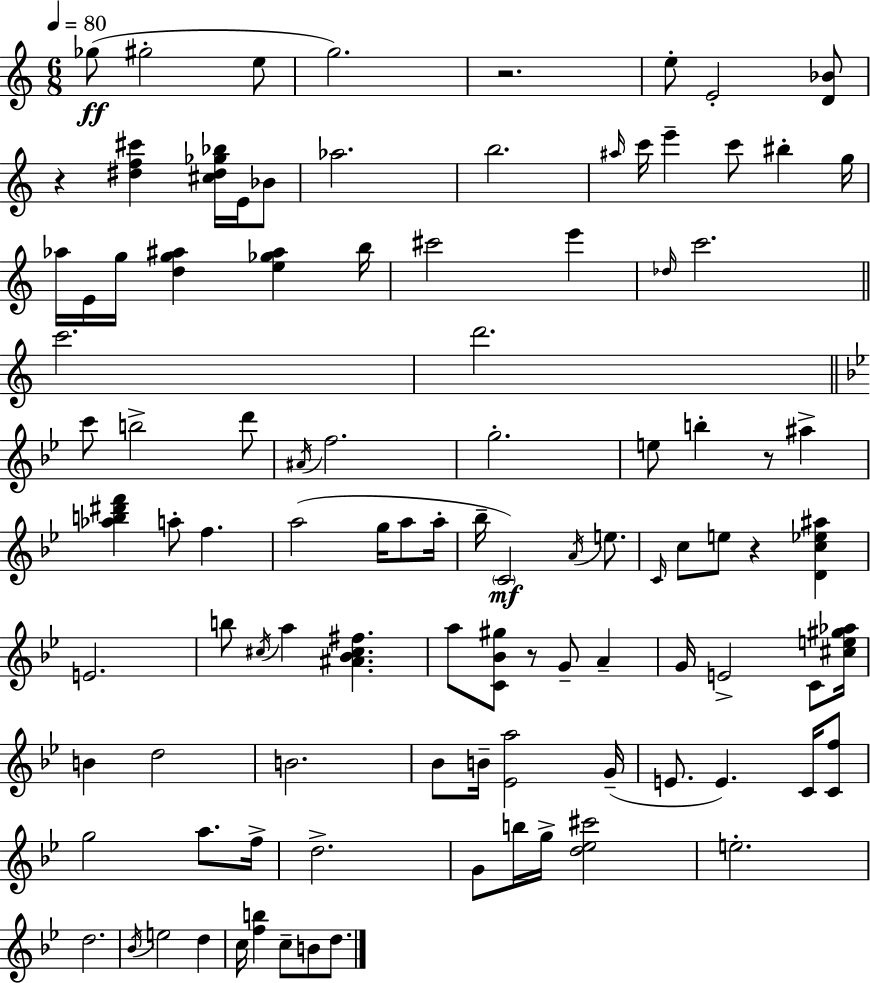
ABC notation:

X:1
T:
M:6/8
L:1/8
Q:1/4=80
K:Am
(!ff!_g .^g4 e | g6) | z6 | .e .E4 [D_B] |
z2 [^df^c']2 [^c^d_g_b]/2 E/2 _B | _a6 | b6 | {^a/2} c'/2 !tenuto!e'2 c' .^b2 g/2 |
_a/2 E/2 g/2 [dg^a]2 [e_g^a]2 b/2 | ^c'4 e'2 | {_d/2} c'6 ||
K:C
c'6 | d'6 ||
K:Bb
c' !accent!=b4 d' | {/^A/2} f6 | .g6 | =e .=b2 z !accent!^a2 |
[_a=b^d'f']2 .=a f3 | (a4 g/2 a .a/2 | !tenuto!b/2 !mf!C4) {/A/2} =e3/2 | {C/2} c =e z2 [Dc_e^a]2 |
=E6 | =b {/^c/2} a2 [^A_B^c^f]3 | a [CB^g] z !tenuto!=G !tenuto!A2 | G/2 !accent!=E4 C [^c=e^g_a]/2 |
=B2 d4 | =B6 | B !tenuto!=B/2 [Ea]4 (!tenuto!G/2 | =E3/2 =E3) C/2 [Cf] |
g4 a3/2 !accent!f/2 | !accent!d6 | G =b/2 !accent!g/2 [de^c']4 | .=e6 |
d6 | {/B/2} =e4 d2 | c/2 [f=b]2 !tenuto!c =B d3/2 |]